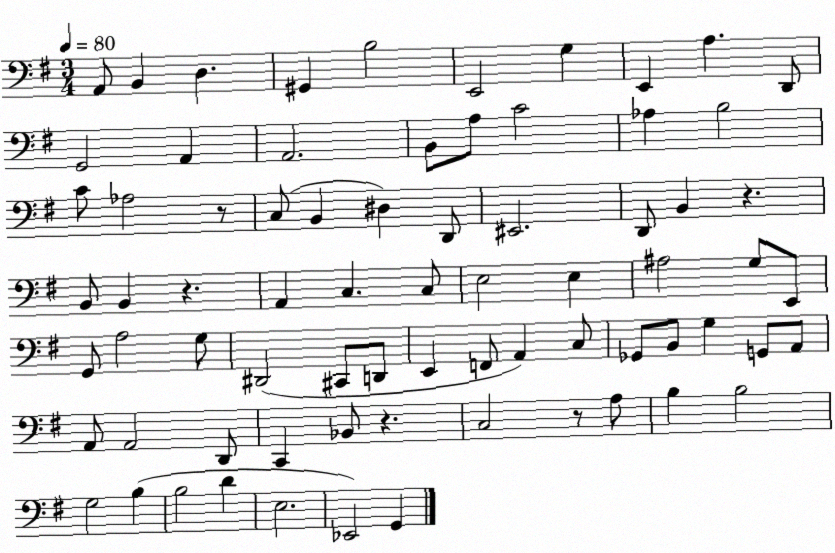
X:1
T:
M:3/4
L:1/8
Q:1/4=80
K:G clef=bass
A,, B,,2 D,3 | ^G,,2 B,4 | E,,4 G,2 | E,,2 A,3 D,, |
G,,4 A,,2 | A,,6 | B,, A, C4 | _A,2 B,4 |
C _A,4 z | (C, B,,2 ^D,2) =D,, | ^E,,6 | D,, B,,2 z3 |
B,, B,,2 z3 | A,,2 C,3 C, | E,4 E,2 | ^A,4 G, E,, |
G,, A,4 G, | (^D,,4 ^C,, =D,, | E,,2 =F,, A,,2) C, | _G,, B,, =G,2 =G,, A,, |
A,, A,,4 D,, | C,,2 _B,, z3 | C,4 z A, | B,2 B,4 |
G,4 (B,2 | B,4 D2 | E,6 | _E,,4) G,,2 |]